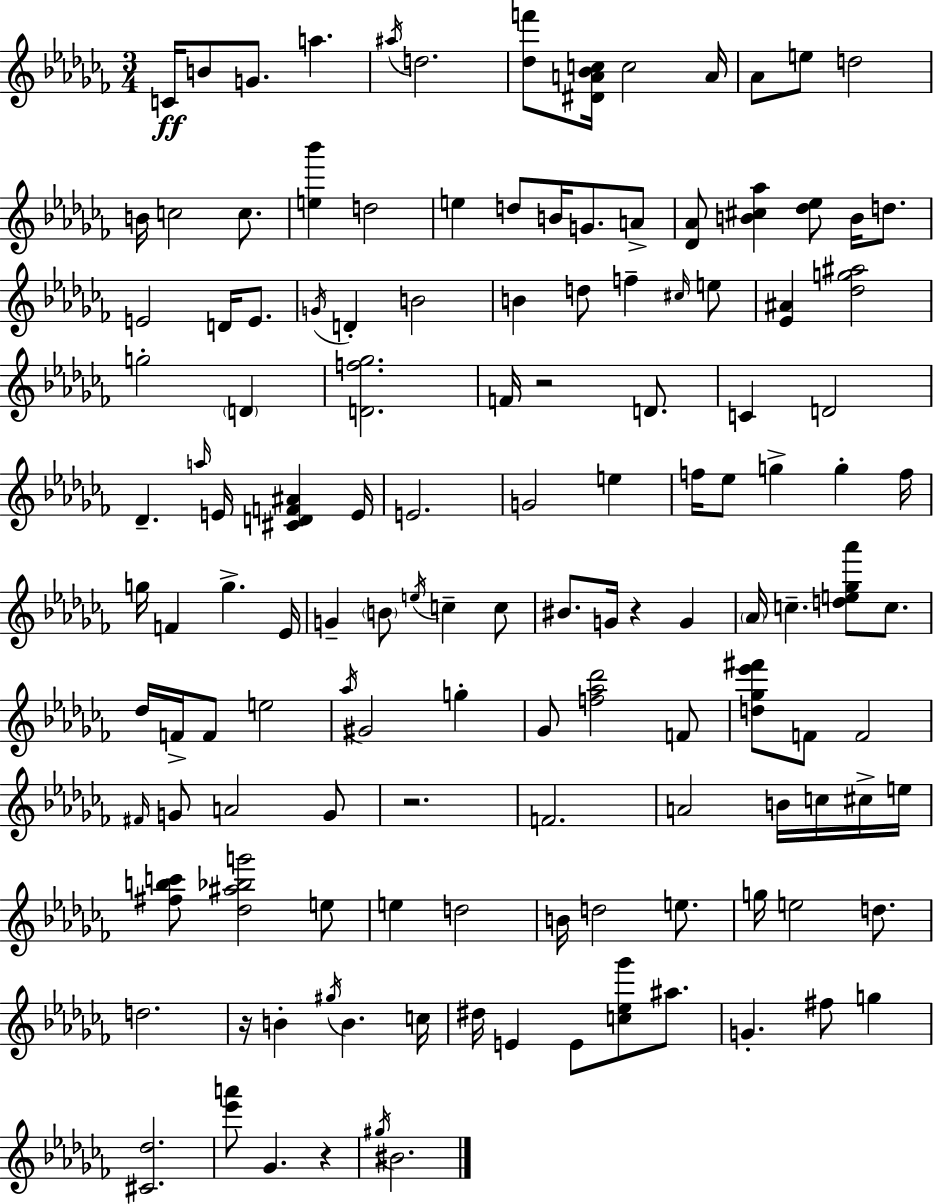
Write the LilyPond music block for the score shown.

{
  \clef treble
  \numericTimeSignature
  \time 3/4
  \key aes \minor
  c'16\ff b'8 g'8. a''4. | \acciaccatura { ais''16 } d''2. | <des'' f'''>8 <dis' a' bes' c''>16 c''2 a'16 | aes'8 e''8 d''2 | \break b'16 c''2 c''8. | <e'' bes'''>4 d''2 | e''4 d''8 b'16 g'8. a'8-> | <des' aes'>8 <b' cis'' aes''>4 <des'' ees''>8 b'16 d''8. | \break e'2 d'16 e'8. | \acciaccatura { g'16 } d'4-. b'2 | b'4 d''8 f''4-- \grace { cis''16 } e''8 | <ees' ais'>4 <des'' g'' ais''>2 | \break g''2-. \parenthesize d'4 | <d' f'' ges''>2. | f'16 r2 d'8. | c'4 d'2 | \break des'4.-- \grace { a''16 } e'16 <cis' d' f' ais'>4 e'16 | e'2. | g'2 e''4 | f''16 ees''8 g''4-> g''4-. f''16 | \break g''16 f'4 g''4.-> ees'16 | g'4-- \parenthesize b'8 \acciaccatura { e''16 } c''4-- c''8 | bis'8. g'16 r4 g'4 | \parenthesize aes'16 c''4.-- <d'' e'' ges'' aes'''>8 c''8. | \break des''16 f'16-> f'8 e''2 | \acciaccatura { aes''16 } gis'2 g''4-. | ges'8 <f'' aes'' des'''>2 f'8 | <d'' ges'' ees''' fis'''>8 f'8 f'2 | \break \grace { fis'16 } g'8 a'2 g'8 | r2. | f'2. | a'2 b'16 c''16 cis''16-> e''16 | \break <fis'' b'' c'''>8 <des'' ais'' bes'' g'''>2 e''8 | e''4 d''2 | b'16 d''2 e''8. | g''16 e''2 d''8. | \break d''2. | r16 b'4-. \acciaccatura { gis''16 } b'4. c''16 | dis''16 e'4 e'8 <c'' ees'' ges'''>8 ais''8. | g'4.-. fis''8 g''4 | \break <cis' des''>2. | <ees''' a'''>8 ges'4. r4 | \acciaccatura { gis''16 } bis'2. | \bar "|."
}